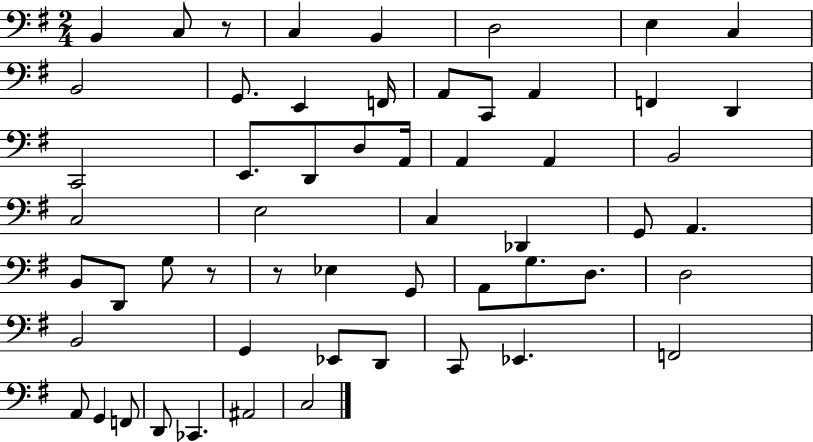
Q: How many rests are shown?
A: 3